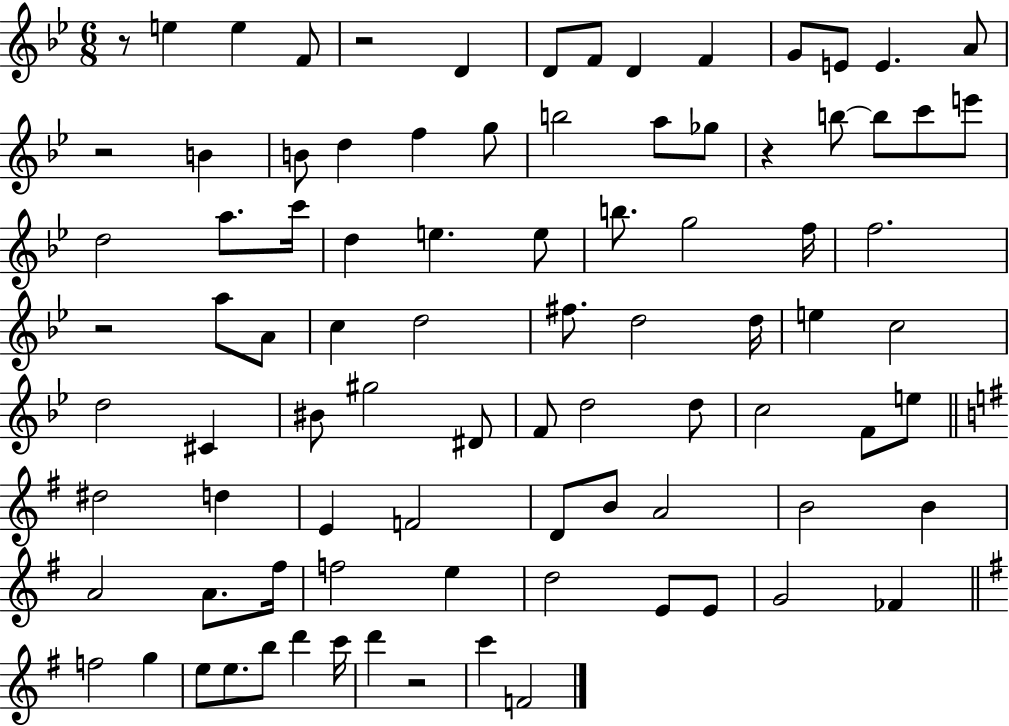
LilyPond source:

{
  \clef treble
  \numericTimeSignature
  \time 6/8
  \key bes \major
  r8 e''4 e''4 f'8 | r2 d'4 | d'8 f'8 d'4 f'4 | g'8 e'8 e'4. a'8 | \break r2 b'4 | b'8 d''4 f''4 g''8 | b''2 a''8 ges''8 | r4 b''8~ b''8 c'''8 e'''8 | \break d''2 a''8. c'''16 | d''4 e''4. e''8 | b''8. g''2 f''16 | f''2. | \break r2 a''8 a'8 | c''4 d''2 | fis''8. d''2 d''16 | e''4 c''2 | \break d''2 cis'4 | bis'8 gis''2 dis'8 | f'8 d''2 d''8 | c''2 f'8 e''8 | \break \bar "||" \break \key g \major dis''2 d''4 | e'4 f'2 | d'8 b'8 a'2 | b'2 b'4 | \break a'2 a'8. fis''16 | f''2 e''4 | d''2 e'8 e'8 | g'2 fes'4 | \break \bar "||" \break \key g \major f''2 g''4 | e''8 e''8. b''8 d'''4 c'''16 | d'''4 r2 | c'''4 f'2 | \break \bar "|."
}